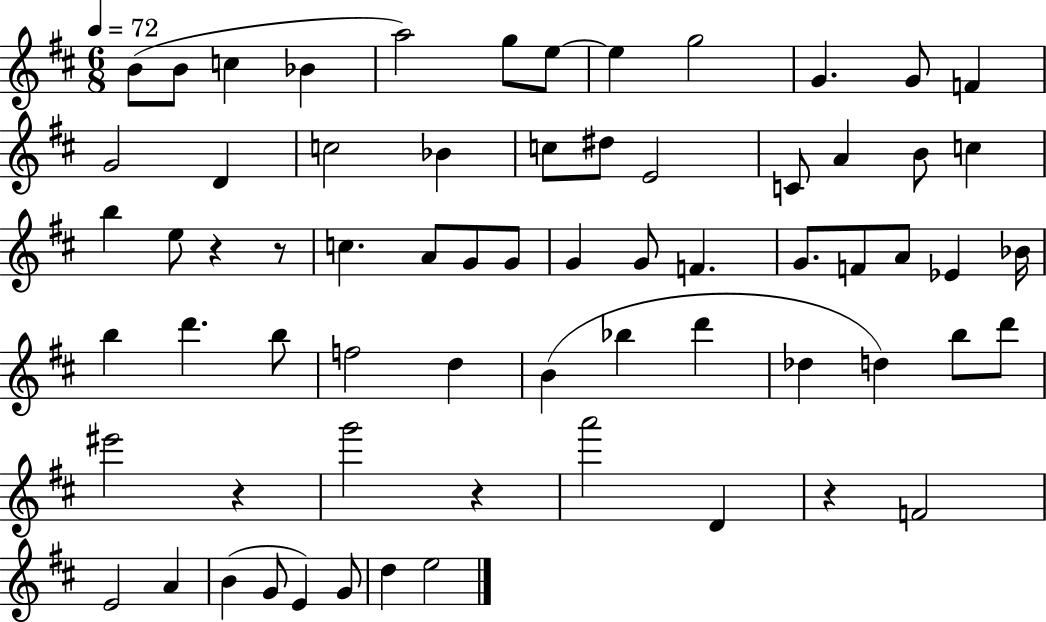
B4/e B4/e C5/q Bb4/q A5/h G5/e E5/e E5/q G5/h G4/q. G4/e F4/q G4/h D4/q C5/h Bb4/q C5/e D#5/e E4/h C4/e A4/q B4/e C5/q B5/q E5/e R/q R/e C5/q. A4/e G4/e G4/e G4/q G4/e F4/q. G4/e. F4/e A4/e Eb4/q Bb4/s B5/q D6/q. B5/e F5/h D5/q B4/q Bb5/q D6/q Db5/q D5/q B5/e D6/e E#6/h R/q G6/h R/q A6/h D4/q R/q F4/h E4/h A4/q B4/q G4/e E4/q G4/e D5/q E5/h